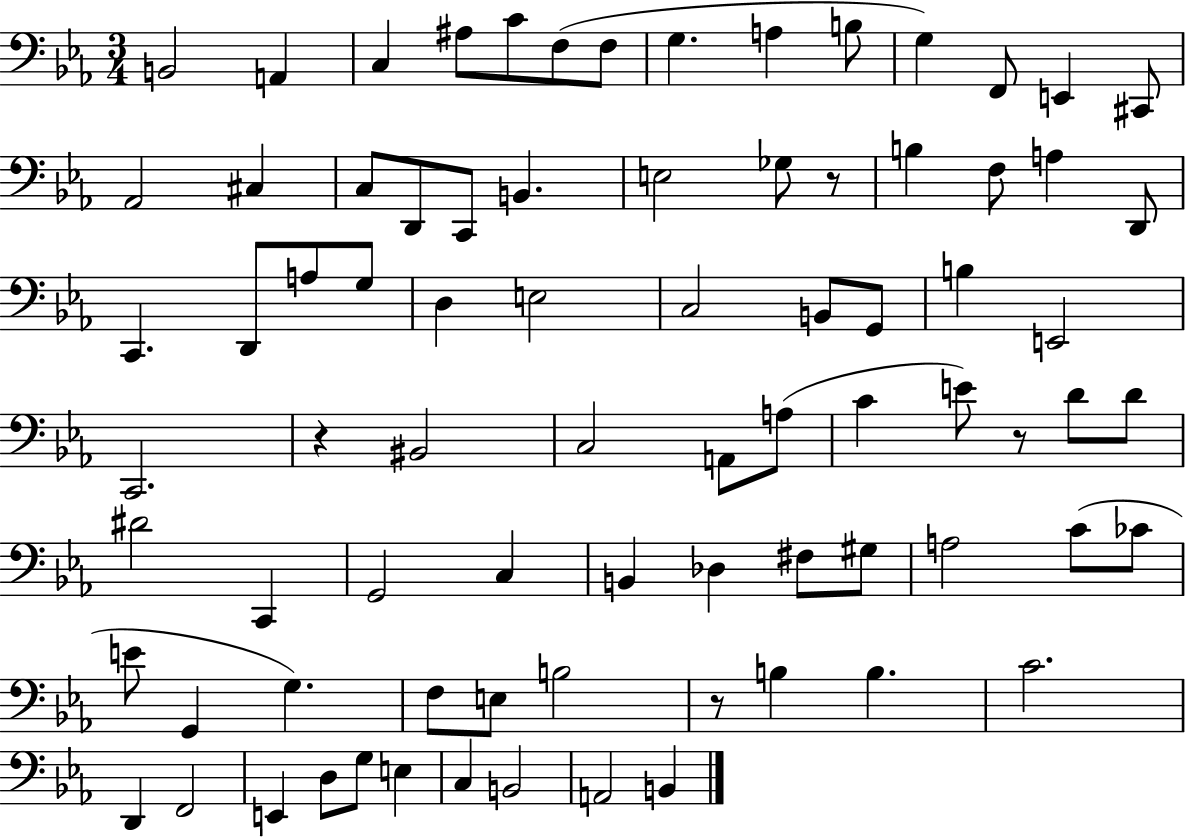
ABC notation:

X:1
T:
M:3/4
L:1/8
K:Eb clef=bass
=B,,4 =A,,2 | C,2 ^A, C (F, F, | G,3 =A,2 =B, | G,2) F,, =E,,2 ^C,, |
A,,4 ^C,2 | C, D,, C,, =B,,3 | =E,4 _G, z | =B,2 F, =A,2 D,, |
C,,3 D,, =A, G, | D,2 =E,4 | C,4 =B,, G,, | =B,2 =E,,4 |
C,,6 | z2 ^B,,4 | C,4 =A,, (=A, | C2 =E) z D D |
^D4 C,,2 | G,,4 C,2 | =B,,2 _D,2 ^F, ^G, | =A,4 (C _C |
=E G,,2 G,3) | F, =E, =B,4 | z =B,2 =B,3 | C6 |
D,,2 F,,4 | =E,,2 D, G, =E,2 | C,2 =B,,4 | =A,,4 =B,,2 |]